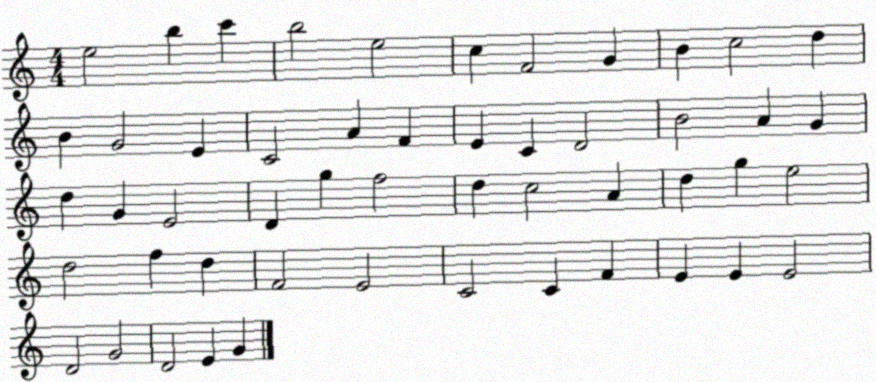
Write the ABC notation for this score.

X:1
T:
M:4/4
L:1/8
K:C
e4 b2 c'2 | b4 e4 | c2 F4 G2 | B2 c4 d2 |
B2 G4 E2 | C4 A2 F2 | E2 C2 D4 | B4 A2 G2 |
d2 G2 E4 | D2 g2 f4 | d2 c4 A2 | d2 g2 e4 |
d4 f2 d2 | F4 E4 | C4 C2 F2 | E2 E2 E4 |
D4 G4 | D4 E2 G2 |]